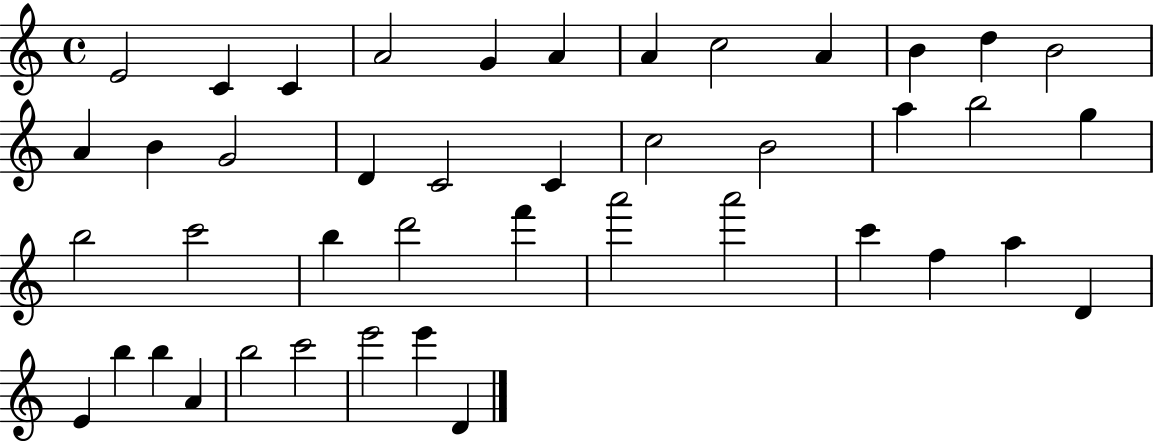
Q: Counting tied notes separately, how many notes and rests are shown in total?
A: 43